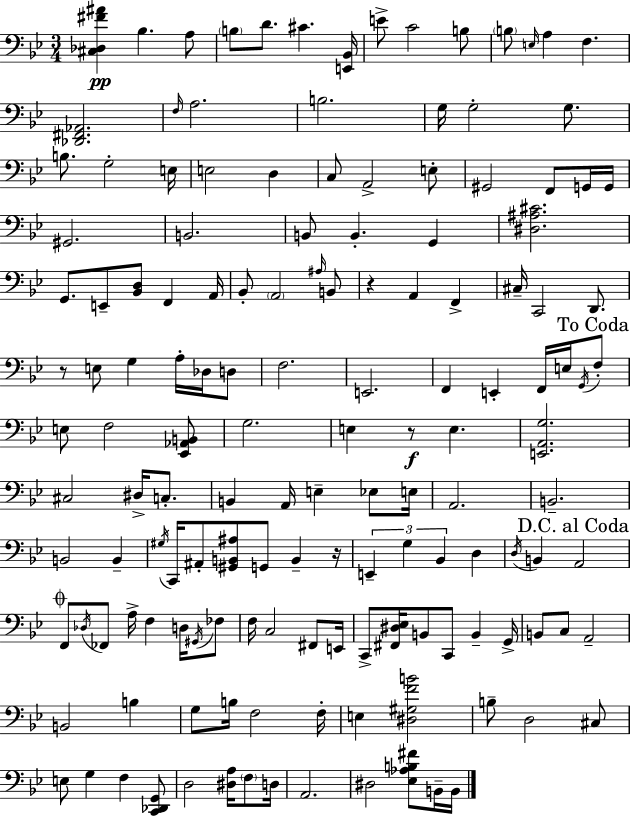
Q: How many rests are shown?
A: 4